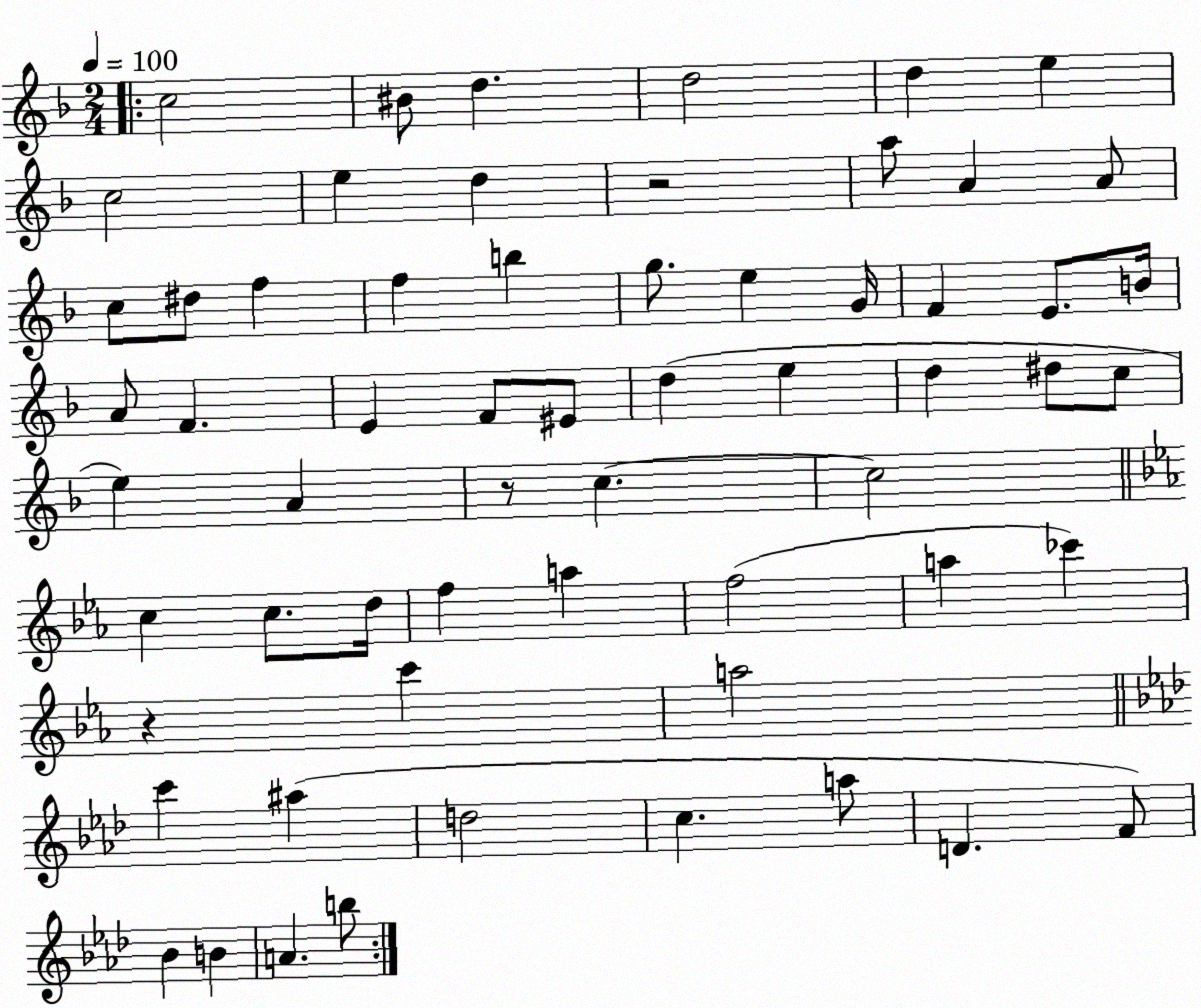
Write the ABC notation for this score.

X:1
T:
M:2/4
L:1/8
Q:1/4=100
K:F
|: c4 | ^B d3 | d4 | d2 e2 |
c4 | e2 d2 | z4 | a A2 A |
c ^d f2 | f2 =b2 | g3/2 e2 G/2 | F2 E3/2 =B/2 |
A F3 | E2 F ^E | (d2 e2 | d2 ^d c |
e2) A2 | z c3- | c4 ||
K:Cm
c2 c3/2 d/2 | f2 =a2 | (f4 | =a2 _c'2) |
z2 c'2 | =a4 ||
K:Ab
c'2 (^a2 | =d4 | c3 =a | =D3 F) |
B2 =B2 | =A3 =b :|